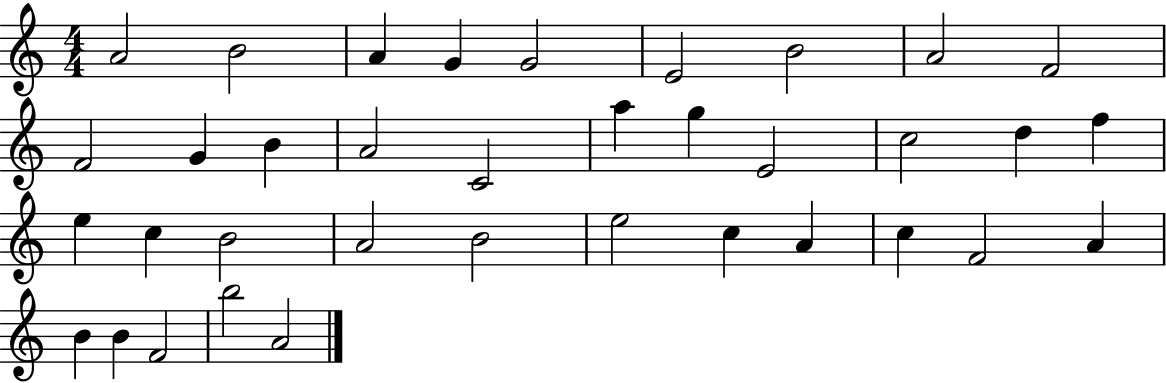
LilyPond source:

{
  \clef treble
  \numericTimeSignature
  \time 4/4
  \key c \major
  a'2 b'2 | a'4 g'4 g'2 | e'2 b'2 | a'2 f'2 | \break f'2 g'4 b'4 | a'2 c'2 | a''4 g''4 e'2 | c''2 d''4 f''4 | \break e''4 c''4 b'2 | a'2 b'2 | e''2 c''4 a'4 | c''4 f'2 a'4 | \break b'4 b'4 f'2 | b''2 a'2 | \bar "|."
}